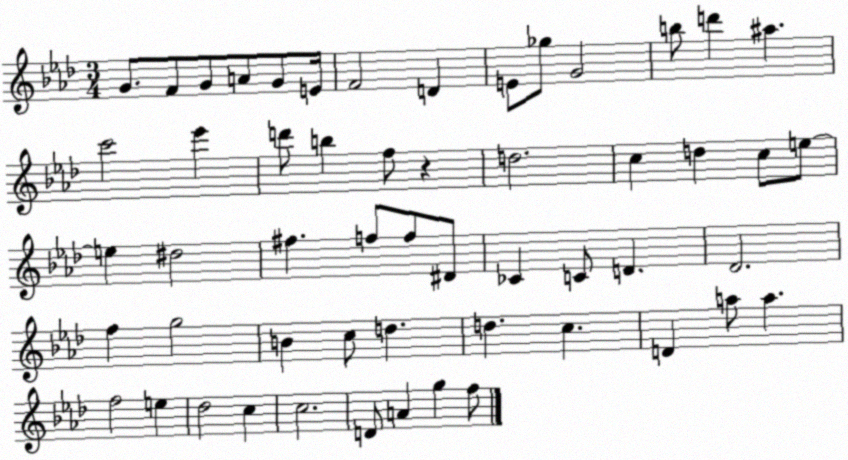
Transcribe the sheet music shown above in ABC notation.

X:1
T:
M:3/4
L:1/8
K:Ab
G3/2 F G =A G =E/2 | F4 =D2 | =E _g =G4 | =b =d'2 ^a3 |
c'4 e'2 | =d' =b2 f z2 | =d6 | c2 =d2 c =e- |
=e2 ^d4 | ^f3 =f =f ^D | _C2 =C =D3 | D6 |
f2 g4 | =B2 c =d3 | =d3 c3 | =D2 =a =a3 |
f4 =e2 | d4 c2 | c6 | =D =A2 g2 f |]